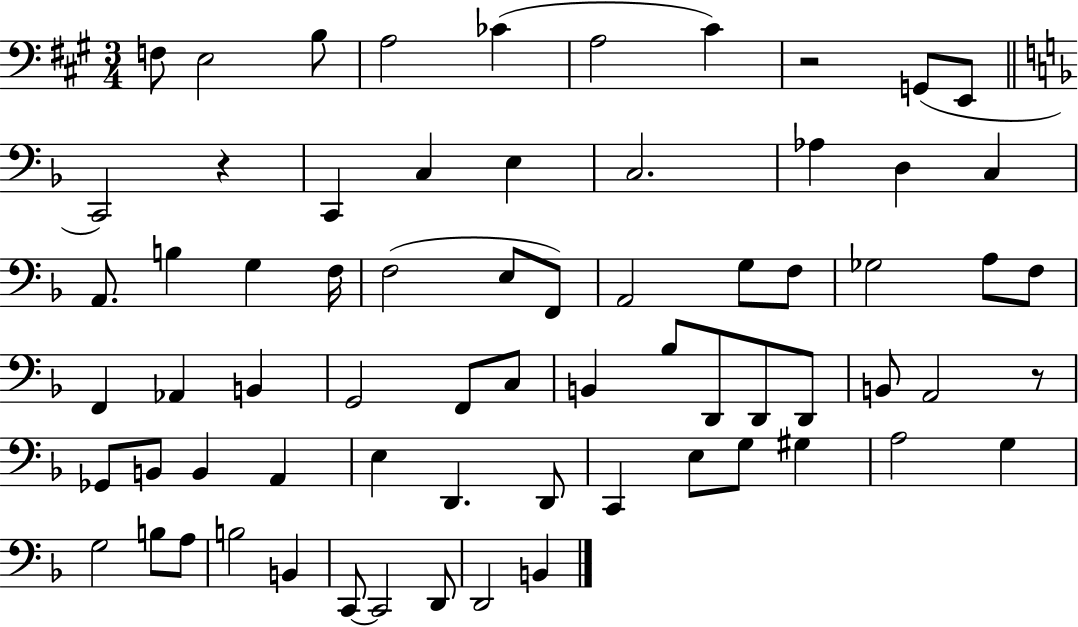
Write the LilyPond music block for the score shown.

{
  \clef bass
  \numericTimeSignature
  \time 3/4
  \key a \major
  f8 e2 b8 | a2 ces'4( | a2 cis'4) | r2 g,8( e,8 | \break \bar "||" \break \key f \major c,2) r4 | c,4 c4 e4 | c2. | aes4 d4 c4 | \break a,8. b4 g4 f16 | f2( e8 f,8) | a,2 g8 f8 | ges2 a8 f8 | \break f,4 aes,4 b,4 | g,2 f,8 c8 | b,4 bes8 d,8 d,8 d,8 | b,8 a,2 r8 | \break ges,8 b,8 b,4 a,4 | e4 d,4. d,8 | c,4 e8 g8 gis4 | a2 g4 | \break g2 b8 a8 | b2 b,4 | c,8~ c,2 d,8 | d,2 b,4 | \break \bar "|."
}